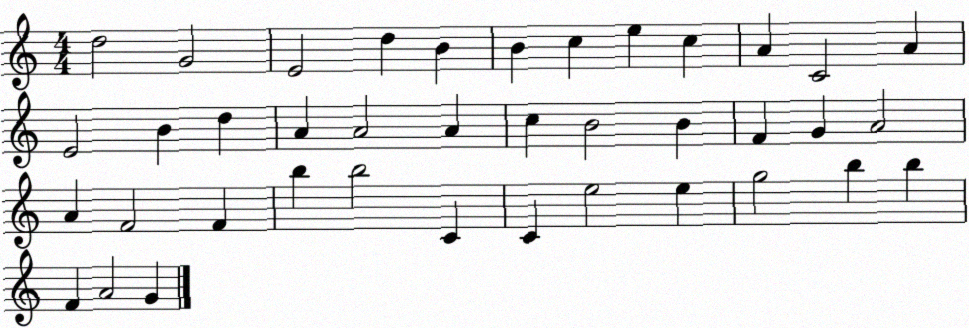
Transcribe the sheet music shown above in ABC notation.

X:1
T:
M:4/4
L:1/8
K:C
d4 G4 | E4 d2 B2 | B2 c2 e2 c2 | A2 C4 A2 |
E4 B2 d2 | A2 A4 A2 | c2 B4 B2 | F2 G2 A4 |
A2 F4 F2 | b2 b4 C2 | C2 e4 e2 | g4 b2 b2 |
F2 A4 G2 |]